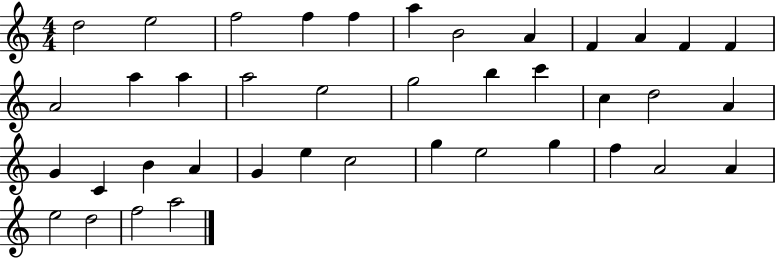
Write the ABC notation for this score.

X:1
T:
M:4/4
L:1/8
K:C
d4 e4 | f4 f2 f2 | a2 B4 A2 | F2 A2 F2 F2 |
A4 a2 a2 | a4 e4 | g4 b2 c'2 | c2 d4 A2 |
G2 C2 B2 A2 | G2 e2 c4 | g2 e4 g2 | f2 A4 A2 |
e4 d4 | f4 a4 |]